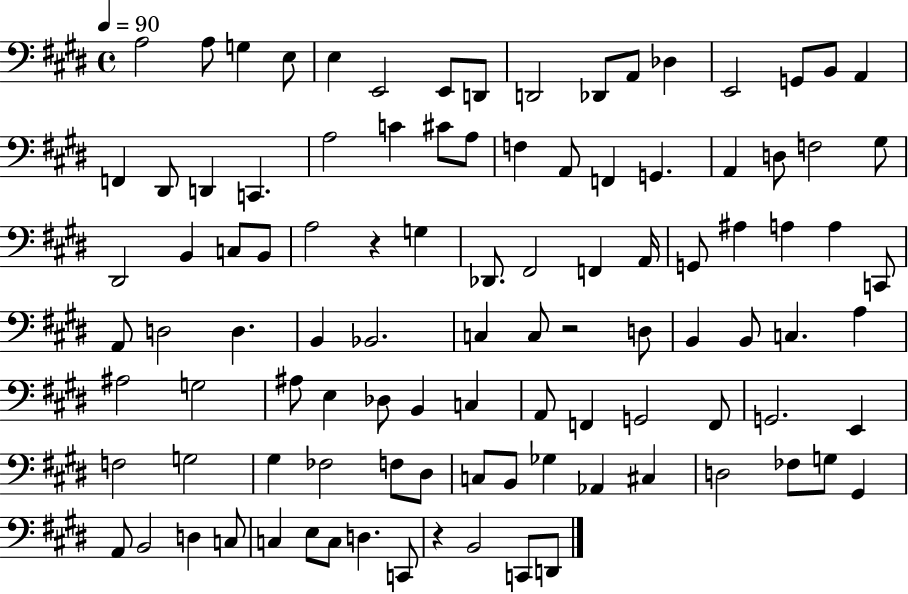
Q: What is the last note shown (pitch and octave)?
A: D2